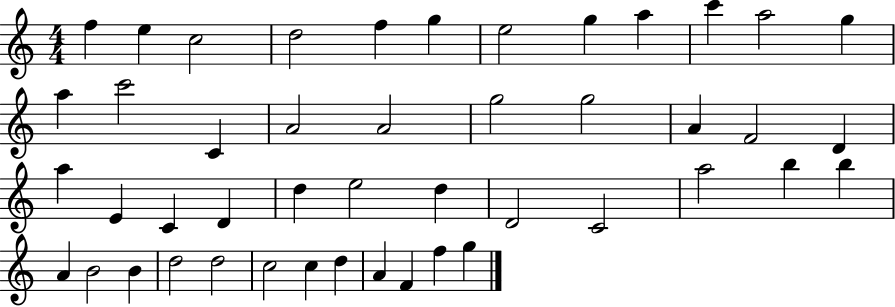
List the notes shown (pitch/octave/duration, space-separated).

F5/q E5/q C5/h D5/h F5/q G5/q E5/h G5/q A5/q C6/q A5/h G5/q A5/q C6/h C4/q A4/h A4/h G5/h G5/h A4/q F4/h D4/q A5/q E4/q C4/q D4/q D5/q E5/h D5/q D4/h C4/h A5/h B5/q B5/q A4/q B4/h B4/q D5/h D5/h C5/h C5/q D5/q A4/q F4/q F5/q G5/q